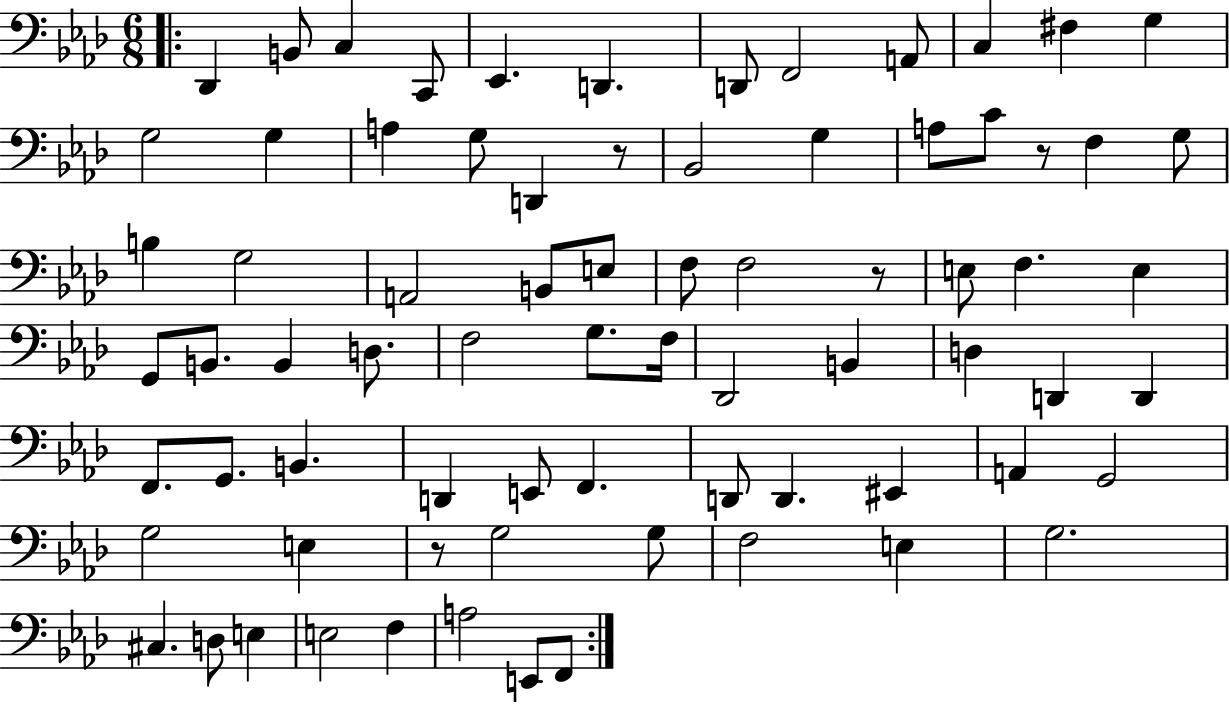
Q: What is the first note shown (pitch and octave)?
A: Db2